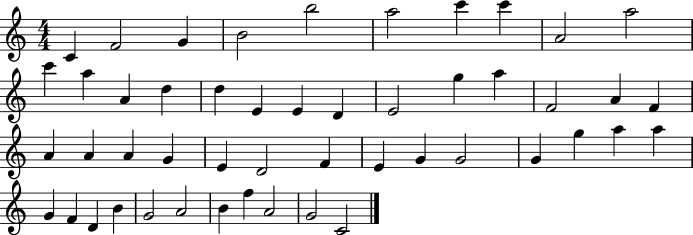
{
  \clef treble
  \numericTimeSignature
  \time 4/4
  \key c \major
  c'4 f'2 g'4 | b'2 b''2 | a''2 c'''4 c'''4 | a'2 a''2 | \break c'''4 a''4 a'4 d''4 | d''4 e'4 e'4 d'4 | e'2 g''4 a''4 | f'2 a'4 f'4 | \break a'4 a'4 a'4 g'4 | e'4 d'2 f'4 | e'4 g'4 g'2 | g'4 g''4 a''4 a''4 | \break g'4 f'4 d'4 b'4 | g'2 a'2 | b'4 f''4 a'2 | g'2 c'2 | \break \bar "|."
}